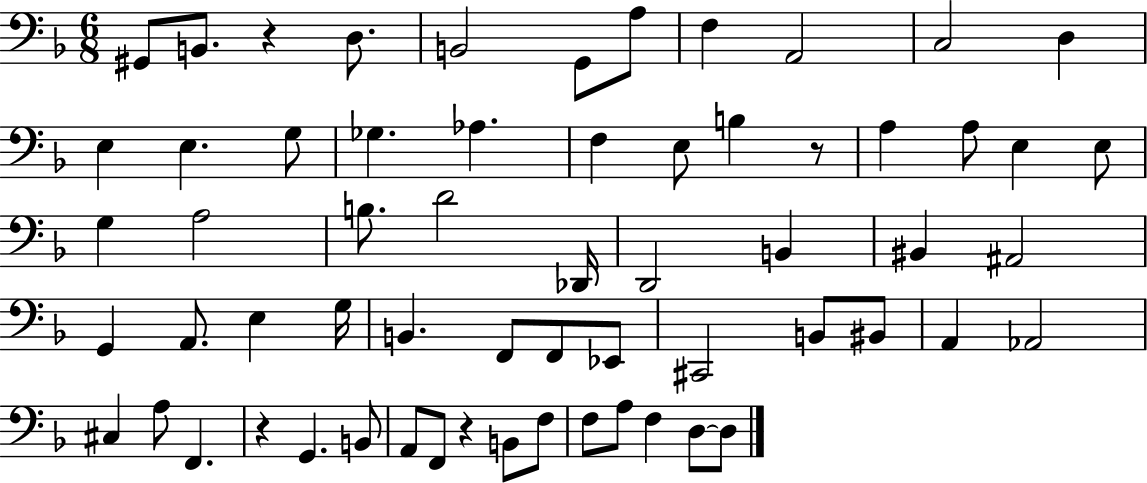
G#2/e B2/e. R/q D3/e. B2/h G2/e A3/e F3/q A2/h C3/h D3/q E3/q E3/q. G3/e Gb3/q. Ab3/q. F3/q E3/e B3/q R/e A3/q A3/e E3/q E3/e G3/q A3/h B3/e. D4/h Db2/s D2/h B2/q B#2/q A#2/h G2/q A2/e. E3/q G3/s B2/q. F2/e F2/e Eb2/e C#2/h B2/e B#2/e A2/q Ab2/h C#3/q A3/e F2/q. R/q G2/q. B2/e A2/e F2/e R/q B2/e F3/e F3/e A3/e F3/q D3/e D3/e